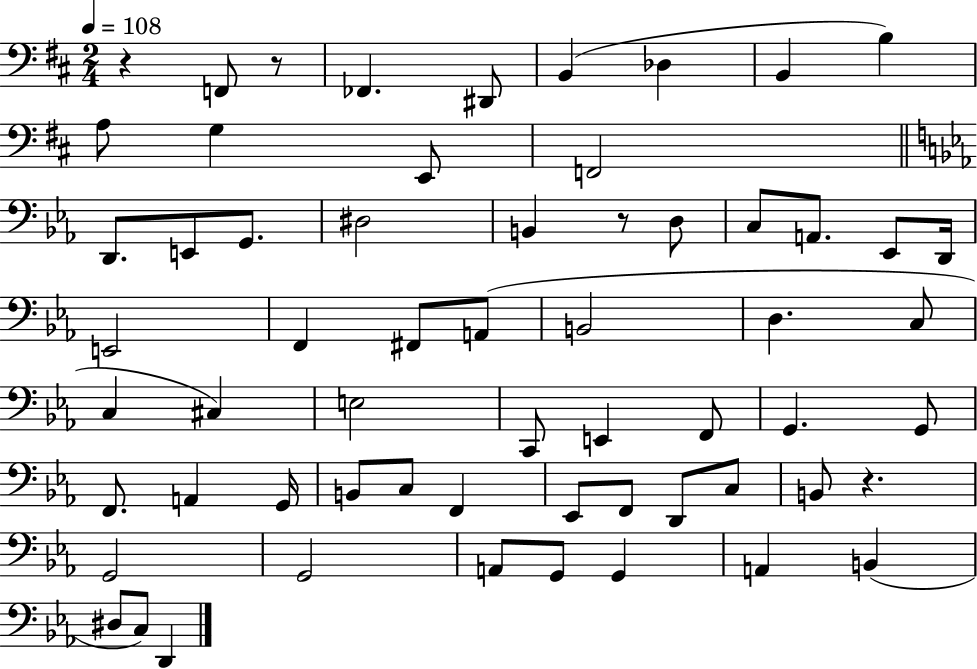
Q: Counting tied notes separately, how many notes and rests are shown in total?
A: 61